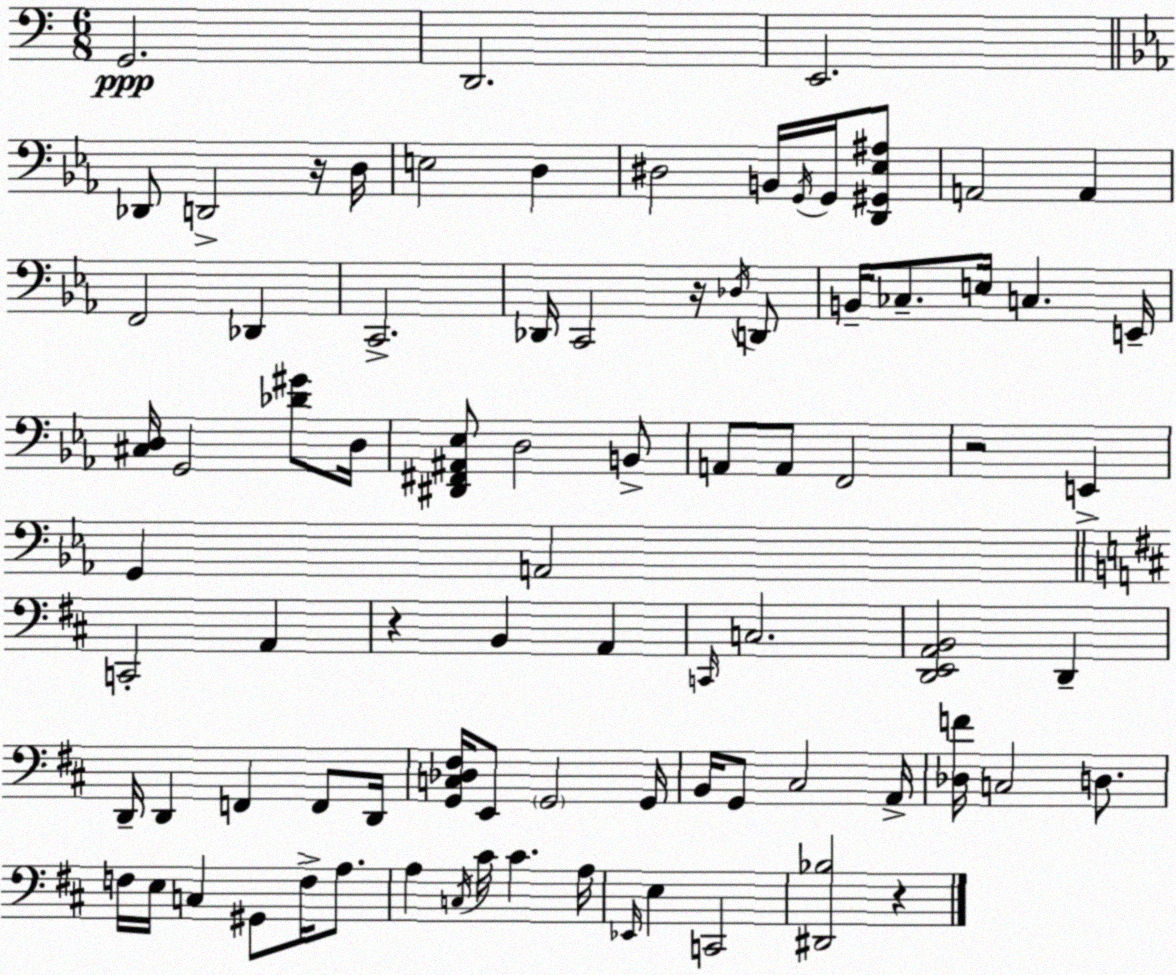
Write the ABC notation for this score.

X:1
T:
M:6/8
L:1/8
K:C clef=bass
!ppp!G,,6 | D,,6 | E,,6 ||
K:Eb clef=bass
_D,, !accent!=D,,4 z/2 =D,/2 | =E,4 D,2 | ^D,4 =B,,/2 {/G,,/2} G,,/2 [=D,,^G,,E,^A,] | =A,,4 =A,,2 |
F,,4 _D,,2 | !accent!C,,6 | _D,,/2 C,,4 z/2 {/_D,/2} =D,, | !tenuto!=B,,/2 !tenuto!_C,3/2 =E,/2 =C,3 !tenuto!=E,,/2 |
[^C,D,]/2 G,,4 [_D^G] =D,/2 | [^D,,^F,,^A,,E,] =D,4 !accent!=B,, | =A,, =A,, F,,4 | z4 !accent!=E,,2 |
G,,2 =A,,4 ||
K:Bm clef=bass
.=C,,4 A,,2 | z2 B,,2 A,,2 | {=C,,/2} =C,6 | [D,,E,,A,,B,,]4 !tenuto!D,,2 |
!tenuto!D,,/2 D,,2 =F,,2 =F,, D,,/2 | [G,,=C,_D,F,]/2 E,, G,,4 G,,/2 | B,,/2 G,, C,4 !accent!A,,/2 | [_D,=F]/2 =C,4 =D,3/2 |
=F,/2 E,/2 =C,2 ^G,, !accent!=F,/2 A,3/2 | A,2 {/=C,/2} ^C/2 ^C3 A,/2 | {_E,,/2} =E,2 =C,,4 | [^D,,_B,]4 z2 |]